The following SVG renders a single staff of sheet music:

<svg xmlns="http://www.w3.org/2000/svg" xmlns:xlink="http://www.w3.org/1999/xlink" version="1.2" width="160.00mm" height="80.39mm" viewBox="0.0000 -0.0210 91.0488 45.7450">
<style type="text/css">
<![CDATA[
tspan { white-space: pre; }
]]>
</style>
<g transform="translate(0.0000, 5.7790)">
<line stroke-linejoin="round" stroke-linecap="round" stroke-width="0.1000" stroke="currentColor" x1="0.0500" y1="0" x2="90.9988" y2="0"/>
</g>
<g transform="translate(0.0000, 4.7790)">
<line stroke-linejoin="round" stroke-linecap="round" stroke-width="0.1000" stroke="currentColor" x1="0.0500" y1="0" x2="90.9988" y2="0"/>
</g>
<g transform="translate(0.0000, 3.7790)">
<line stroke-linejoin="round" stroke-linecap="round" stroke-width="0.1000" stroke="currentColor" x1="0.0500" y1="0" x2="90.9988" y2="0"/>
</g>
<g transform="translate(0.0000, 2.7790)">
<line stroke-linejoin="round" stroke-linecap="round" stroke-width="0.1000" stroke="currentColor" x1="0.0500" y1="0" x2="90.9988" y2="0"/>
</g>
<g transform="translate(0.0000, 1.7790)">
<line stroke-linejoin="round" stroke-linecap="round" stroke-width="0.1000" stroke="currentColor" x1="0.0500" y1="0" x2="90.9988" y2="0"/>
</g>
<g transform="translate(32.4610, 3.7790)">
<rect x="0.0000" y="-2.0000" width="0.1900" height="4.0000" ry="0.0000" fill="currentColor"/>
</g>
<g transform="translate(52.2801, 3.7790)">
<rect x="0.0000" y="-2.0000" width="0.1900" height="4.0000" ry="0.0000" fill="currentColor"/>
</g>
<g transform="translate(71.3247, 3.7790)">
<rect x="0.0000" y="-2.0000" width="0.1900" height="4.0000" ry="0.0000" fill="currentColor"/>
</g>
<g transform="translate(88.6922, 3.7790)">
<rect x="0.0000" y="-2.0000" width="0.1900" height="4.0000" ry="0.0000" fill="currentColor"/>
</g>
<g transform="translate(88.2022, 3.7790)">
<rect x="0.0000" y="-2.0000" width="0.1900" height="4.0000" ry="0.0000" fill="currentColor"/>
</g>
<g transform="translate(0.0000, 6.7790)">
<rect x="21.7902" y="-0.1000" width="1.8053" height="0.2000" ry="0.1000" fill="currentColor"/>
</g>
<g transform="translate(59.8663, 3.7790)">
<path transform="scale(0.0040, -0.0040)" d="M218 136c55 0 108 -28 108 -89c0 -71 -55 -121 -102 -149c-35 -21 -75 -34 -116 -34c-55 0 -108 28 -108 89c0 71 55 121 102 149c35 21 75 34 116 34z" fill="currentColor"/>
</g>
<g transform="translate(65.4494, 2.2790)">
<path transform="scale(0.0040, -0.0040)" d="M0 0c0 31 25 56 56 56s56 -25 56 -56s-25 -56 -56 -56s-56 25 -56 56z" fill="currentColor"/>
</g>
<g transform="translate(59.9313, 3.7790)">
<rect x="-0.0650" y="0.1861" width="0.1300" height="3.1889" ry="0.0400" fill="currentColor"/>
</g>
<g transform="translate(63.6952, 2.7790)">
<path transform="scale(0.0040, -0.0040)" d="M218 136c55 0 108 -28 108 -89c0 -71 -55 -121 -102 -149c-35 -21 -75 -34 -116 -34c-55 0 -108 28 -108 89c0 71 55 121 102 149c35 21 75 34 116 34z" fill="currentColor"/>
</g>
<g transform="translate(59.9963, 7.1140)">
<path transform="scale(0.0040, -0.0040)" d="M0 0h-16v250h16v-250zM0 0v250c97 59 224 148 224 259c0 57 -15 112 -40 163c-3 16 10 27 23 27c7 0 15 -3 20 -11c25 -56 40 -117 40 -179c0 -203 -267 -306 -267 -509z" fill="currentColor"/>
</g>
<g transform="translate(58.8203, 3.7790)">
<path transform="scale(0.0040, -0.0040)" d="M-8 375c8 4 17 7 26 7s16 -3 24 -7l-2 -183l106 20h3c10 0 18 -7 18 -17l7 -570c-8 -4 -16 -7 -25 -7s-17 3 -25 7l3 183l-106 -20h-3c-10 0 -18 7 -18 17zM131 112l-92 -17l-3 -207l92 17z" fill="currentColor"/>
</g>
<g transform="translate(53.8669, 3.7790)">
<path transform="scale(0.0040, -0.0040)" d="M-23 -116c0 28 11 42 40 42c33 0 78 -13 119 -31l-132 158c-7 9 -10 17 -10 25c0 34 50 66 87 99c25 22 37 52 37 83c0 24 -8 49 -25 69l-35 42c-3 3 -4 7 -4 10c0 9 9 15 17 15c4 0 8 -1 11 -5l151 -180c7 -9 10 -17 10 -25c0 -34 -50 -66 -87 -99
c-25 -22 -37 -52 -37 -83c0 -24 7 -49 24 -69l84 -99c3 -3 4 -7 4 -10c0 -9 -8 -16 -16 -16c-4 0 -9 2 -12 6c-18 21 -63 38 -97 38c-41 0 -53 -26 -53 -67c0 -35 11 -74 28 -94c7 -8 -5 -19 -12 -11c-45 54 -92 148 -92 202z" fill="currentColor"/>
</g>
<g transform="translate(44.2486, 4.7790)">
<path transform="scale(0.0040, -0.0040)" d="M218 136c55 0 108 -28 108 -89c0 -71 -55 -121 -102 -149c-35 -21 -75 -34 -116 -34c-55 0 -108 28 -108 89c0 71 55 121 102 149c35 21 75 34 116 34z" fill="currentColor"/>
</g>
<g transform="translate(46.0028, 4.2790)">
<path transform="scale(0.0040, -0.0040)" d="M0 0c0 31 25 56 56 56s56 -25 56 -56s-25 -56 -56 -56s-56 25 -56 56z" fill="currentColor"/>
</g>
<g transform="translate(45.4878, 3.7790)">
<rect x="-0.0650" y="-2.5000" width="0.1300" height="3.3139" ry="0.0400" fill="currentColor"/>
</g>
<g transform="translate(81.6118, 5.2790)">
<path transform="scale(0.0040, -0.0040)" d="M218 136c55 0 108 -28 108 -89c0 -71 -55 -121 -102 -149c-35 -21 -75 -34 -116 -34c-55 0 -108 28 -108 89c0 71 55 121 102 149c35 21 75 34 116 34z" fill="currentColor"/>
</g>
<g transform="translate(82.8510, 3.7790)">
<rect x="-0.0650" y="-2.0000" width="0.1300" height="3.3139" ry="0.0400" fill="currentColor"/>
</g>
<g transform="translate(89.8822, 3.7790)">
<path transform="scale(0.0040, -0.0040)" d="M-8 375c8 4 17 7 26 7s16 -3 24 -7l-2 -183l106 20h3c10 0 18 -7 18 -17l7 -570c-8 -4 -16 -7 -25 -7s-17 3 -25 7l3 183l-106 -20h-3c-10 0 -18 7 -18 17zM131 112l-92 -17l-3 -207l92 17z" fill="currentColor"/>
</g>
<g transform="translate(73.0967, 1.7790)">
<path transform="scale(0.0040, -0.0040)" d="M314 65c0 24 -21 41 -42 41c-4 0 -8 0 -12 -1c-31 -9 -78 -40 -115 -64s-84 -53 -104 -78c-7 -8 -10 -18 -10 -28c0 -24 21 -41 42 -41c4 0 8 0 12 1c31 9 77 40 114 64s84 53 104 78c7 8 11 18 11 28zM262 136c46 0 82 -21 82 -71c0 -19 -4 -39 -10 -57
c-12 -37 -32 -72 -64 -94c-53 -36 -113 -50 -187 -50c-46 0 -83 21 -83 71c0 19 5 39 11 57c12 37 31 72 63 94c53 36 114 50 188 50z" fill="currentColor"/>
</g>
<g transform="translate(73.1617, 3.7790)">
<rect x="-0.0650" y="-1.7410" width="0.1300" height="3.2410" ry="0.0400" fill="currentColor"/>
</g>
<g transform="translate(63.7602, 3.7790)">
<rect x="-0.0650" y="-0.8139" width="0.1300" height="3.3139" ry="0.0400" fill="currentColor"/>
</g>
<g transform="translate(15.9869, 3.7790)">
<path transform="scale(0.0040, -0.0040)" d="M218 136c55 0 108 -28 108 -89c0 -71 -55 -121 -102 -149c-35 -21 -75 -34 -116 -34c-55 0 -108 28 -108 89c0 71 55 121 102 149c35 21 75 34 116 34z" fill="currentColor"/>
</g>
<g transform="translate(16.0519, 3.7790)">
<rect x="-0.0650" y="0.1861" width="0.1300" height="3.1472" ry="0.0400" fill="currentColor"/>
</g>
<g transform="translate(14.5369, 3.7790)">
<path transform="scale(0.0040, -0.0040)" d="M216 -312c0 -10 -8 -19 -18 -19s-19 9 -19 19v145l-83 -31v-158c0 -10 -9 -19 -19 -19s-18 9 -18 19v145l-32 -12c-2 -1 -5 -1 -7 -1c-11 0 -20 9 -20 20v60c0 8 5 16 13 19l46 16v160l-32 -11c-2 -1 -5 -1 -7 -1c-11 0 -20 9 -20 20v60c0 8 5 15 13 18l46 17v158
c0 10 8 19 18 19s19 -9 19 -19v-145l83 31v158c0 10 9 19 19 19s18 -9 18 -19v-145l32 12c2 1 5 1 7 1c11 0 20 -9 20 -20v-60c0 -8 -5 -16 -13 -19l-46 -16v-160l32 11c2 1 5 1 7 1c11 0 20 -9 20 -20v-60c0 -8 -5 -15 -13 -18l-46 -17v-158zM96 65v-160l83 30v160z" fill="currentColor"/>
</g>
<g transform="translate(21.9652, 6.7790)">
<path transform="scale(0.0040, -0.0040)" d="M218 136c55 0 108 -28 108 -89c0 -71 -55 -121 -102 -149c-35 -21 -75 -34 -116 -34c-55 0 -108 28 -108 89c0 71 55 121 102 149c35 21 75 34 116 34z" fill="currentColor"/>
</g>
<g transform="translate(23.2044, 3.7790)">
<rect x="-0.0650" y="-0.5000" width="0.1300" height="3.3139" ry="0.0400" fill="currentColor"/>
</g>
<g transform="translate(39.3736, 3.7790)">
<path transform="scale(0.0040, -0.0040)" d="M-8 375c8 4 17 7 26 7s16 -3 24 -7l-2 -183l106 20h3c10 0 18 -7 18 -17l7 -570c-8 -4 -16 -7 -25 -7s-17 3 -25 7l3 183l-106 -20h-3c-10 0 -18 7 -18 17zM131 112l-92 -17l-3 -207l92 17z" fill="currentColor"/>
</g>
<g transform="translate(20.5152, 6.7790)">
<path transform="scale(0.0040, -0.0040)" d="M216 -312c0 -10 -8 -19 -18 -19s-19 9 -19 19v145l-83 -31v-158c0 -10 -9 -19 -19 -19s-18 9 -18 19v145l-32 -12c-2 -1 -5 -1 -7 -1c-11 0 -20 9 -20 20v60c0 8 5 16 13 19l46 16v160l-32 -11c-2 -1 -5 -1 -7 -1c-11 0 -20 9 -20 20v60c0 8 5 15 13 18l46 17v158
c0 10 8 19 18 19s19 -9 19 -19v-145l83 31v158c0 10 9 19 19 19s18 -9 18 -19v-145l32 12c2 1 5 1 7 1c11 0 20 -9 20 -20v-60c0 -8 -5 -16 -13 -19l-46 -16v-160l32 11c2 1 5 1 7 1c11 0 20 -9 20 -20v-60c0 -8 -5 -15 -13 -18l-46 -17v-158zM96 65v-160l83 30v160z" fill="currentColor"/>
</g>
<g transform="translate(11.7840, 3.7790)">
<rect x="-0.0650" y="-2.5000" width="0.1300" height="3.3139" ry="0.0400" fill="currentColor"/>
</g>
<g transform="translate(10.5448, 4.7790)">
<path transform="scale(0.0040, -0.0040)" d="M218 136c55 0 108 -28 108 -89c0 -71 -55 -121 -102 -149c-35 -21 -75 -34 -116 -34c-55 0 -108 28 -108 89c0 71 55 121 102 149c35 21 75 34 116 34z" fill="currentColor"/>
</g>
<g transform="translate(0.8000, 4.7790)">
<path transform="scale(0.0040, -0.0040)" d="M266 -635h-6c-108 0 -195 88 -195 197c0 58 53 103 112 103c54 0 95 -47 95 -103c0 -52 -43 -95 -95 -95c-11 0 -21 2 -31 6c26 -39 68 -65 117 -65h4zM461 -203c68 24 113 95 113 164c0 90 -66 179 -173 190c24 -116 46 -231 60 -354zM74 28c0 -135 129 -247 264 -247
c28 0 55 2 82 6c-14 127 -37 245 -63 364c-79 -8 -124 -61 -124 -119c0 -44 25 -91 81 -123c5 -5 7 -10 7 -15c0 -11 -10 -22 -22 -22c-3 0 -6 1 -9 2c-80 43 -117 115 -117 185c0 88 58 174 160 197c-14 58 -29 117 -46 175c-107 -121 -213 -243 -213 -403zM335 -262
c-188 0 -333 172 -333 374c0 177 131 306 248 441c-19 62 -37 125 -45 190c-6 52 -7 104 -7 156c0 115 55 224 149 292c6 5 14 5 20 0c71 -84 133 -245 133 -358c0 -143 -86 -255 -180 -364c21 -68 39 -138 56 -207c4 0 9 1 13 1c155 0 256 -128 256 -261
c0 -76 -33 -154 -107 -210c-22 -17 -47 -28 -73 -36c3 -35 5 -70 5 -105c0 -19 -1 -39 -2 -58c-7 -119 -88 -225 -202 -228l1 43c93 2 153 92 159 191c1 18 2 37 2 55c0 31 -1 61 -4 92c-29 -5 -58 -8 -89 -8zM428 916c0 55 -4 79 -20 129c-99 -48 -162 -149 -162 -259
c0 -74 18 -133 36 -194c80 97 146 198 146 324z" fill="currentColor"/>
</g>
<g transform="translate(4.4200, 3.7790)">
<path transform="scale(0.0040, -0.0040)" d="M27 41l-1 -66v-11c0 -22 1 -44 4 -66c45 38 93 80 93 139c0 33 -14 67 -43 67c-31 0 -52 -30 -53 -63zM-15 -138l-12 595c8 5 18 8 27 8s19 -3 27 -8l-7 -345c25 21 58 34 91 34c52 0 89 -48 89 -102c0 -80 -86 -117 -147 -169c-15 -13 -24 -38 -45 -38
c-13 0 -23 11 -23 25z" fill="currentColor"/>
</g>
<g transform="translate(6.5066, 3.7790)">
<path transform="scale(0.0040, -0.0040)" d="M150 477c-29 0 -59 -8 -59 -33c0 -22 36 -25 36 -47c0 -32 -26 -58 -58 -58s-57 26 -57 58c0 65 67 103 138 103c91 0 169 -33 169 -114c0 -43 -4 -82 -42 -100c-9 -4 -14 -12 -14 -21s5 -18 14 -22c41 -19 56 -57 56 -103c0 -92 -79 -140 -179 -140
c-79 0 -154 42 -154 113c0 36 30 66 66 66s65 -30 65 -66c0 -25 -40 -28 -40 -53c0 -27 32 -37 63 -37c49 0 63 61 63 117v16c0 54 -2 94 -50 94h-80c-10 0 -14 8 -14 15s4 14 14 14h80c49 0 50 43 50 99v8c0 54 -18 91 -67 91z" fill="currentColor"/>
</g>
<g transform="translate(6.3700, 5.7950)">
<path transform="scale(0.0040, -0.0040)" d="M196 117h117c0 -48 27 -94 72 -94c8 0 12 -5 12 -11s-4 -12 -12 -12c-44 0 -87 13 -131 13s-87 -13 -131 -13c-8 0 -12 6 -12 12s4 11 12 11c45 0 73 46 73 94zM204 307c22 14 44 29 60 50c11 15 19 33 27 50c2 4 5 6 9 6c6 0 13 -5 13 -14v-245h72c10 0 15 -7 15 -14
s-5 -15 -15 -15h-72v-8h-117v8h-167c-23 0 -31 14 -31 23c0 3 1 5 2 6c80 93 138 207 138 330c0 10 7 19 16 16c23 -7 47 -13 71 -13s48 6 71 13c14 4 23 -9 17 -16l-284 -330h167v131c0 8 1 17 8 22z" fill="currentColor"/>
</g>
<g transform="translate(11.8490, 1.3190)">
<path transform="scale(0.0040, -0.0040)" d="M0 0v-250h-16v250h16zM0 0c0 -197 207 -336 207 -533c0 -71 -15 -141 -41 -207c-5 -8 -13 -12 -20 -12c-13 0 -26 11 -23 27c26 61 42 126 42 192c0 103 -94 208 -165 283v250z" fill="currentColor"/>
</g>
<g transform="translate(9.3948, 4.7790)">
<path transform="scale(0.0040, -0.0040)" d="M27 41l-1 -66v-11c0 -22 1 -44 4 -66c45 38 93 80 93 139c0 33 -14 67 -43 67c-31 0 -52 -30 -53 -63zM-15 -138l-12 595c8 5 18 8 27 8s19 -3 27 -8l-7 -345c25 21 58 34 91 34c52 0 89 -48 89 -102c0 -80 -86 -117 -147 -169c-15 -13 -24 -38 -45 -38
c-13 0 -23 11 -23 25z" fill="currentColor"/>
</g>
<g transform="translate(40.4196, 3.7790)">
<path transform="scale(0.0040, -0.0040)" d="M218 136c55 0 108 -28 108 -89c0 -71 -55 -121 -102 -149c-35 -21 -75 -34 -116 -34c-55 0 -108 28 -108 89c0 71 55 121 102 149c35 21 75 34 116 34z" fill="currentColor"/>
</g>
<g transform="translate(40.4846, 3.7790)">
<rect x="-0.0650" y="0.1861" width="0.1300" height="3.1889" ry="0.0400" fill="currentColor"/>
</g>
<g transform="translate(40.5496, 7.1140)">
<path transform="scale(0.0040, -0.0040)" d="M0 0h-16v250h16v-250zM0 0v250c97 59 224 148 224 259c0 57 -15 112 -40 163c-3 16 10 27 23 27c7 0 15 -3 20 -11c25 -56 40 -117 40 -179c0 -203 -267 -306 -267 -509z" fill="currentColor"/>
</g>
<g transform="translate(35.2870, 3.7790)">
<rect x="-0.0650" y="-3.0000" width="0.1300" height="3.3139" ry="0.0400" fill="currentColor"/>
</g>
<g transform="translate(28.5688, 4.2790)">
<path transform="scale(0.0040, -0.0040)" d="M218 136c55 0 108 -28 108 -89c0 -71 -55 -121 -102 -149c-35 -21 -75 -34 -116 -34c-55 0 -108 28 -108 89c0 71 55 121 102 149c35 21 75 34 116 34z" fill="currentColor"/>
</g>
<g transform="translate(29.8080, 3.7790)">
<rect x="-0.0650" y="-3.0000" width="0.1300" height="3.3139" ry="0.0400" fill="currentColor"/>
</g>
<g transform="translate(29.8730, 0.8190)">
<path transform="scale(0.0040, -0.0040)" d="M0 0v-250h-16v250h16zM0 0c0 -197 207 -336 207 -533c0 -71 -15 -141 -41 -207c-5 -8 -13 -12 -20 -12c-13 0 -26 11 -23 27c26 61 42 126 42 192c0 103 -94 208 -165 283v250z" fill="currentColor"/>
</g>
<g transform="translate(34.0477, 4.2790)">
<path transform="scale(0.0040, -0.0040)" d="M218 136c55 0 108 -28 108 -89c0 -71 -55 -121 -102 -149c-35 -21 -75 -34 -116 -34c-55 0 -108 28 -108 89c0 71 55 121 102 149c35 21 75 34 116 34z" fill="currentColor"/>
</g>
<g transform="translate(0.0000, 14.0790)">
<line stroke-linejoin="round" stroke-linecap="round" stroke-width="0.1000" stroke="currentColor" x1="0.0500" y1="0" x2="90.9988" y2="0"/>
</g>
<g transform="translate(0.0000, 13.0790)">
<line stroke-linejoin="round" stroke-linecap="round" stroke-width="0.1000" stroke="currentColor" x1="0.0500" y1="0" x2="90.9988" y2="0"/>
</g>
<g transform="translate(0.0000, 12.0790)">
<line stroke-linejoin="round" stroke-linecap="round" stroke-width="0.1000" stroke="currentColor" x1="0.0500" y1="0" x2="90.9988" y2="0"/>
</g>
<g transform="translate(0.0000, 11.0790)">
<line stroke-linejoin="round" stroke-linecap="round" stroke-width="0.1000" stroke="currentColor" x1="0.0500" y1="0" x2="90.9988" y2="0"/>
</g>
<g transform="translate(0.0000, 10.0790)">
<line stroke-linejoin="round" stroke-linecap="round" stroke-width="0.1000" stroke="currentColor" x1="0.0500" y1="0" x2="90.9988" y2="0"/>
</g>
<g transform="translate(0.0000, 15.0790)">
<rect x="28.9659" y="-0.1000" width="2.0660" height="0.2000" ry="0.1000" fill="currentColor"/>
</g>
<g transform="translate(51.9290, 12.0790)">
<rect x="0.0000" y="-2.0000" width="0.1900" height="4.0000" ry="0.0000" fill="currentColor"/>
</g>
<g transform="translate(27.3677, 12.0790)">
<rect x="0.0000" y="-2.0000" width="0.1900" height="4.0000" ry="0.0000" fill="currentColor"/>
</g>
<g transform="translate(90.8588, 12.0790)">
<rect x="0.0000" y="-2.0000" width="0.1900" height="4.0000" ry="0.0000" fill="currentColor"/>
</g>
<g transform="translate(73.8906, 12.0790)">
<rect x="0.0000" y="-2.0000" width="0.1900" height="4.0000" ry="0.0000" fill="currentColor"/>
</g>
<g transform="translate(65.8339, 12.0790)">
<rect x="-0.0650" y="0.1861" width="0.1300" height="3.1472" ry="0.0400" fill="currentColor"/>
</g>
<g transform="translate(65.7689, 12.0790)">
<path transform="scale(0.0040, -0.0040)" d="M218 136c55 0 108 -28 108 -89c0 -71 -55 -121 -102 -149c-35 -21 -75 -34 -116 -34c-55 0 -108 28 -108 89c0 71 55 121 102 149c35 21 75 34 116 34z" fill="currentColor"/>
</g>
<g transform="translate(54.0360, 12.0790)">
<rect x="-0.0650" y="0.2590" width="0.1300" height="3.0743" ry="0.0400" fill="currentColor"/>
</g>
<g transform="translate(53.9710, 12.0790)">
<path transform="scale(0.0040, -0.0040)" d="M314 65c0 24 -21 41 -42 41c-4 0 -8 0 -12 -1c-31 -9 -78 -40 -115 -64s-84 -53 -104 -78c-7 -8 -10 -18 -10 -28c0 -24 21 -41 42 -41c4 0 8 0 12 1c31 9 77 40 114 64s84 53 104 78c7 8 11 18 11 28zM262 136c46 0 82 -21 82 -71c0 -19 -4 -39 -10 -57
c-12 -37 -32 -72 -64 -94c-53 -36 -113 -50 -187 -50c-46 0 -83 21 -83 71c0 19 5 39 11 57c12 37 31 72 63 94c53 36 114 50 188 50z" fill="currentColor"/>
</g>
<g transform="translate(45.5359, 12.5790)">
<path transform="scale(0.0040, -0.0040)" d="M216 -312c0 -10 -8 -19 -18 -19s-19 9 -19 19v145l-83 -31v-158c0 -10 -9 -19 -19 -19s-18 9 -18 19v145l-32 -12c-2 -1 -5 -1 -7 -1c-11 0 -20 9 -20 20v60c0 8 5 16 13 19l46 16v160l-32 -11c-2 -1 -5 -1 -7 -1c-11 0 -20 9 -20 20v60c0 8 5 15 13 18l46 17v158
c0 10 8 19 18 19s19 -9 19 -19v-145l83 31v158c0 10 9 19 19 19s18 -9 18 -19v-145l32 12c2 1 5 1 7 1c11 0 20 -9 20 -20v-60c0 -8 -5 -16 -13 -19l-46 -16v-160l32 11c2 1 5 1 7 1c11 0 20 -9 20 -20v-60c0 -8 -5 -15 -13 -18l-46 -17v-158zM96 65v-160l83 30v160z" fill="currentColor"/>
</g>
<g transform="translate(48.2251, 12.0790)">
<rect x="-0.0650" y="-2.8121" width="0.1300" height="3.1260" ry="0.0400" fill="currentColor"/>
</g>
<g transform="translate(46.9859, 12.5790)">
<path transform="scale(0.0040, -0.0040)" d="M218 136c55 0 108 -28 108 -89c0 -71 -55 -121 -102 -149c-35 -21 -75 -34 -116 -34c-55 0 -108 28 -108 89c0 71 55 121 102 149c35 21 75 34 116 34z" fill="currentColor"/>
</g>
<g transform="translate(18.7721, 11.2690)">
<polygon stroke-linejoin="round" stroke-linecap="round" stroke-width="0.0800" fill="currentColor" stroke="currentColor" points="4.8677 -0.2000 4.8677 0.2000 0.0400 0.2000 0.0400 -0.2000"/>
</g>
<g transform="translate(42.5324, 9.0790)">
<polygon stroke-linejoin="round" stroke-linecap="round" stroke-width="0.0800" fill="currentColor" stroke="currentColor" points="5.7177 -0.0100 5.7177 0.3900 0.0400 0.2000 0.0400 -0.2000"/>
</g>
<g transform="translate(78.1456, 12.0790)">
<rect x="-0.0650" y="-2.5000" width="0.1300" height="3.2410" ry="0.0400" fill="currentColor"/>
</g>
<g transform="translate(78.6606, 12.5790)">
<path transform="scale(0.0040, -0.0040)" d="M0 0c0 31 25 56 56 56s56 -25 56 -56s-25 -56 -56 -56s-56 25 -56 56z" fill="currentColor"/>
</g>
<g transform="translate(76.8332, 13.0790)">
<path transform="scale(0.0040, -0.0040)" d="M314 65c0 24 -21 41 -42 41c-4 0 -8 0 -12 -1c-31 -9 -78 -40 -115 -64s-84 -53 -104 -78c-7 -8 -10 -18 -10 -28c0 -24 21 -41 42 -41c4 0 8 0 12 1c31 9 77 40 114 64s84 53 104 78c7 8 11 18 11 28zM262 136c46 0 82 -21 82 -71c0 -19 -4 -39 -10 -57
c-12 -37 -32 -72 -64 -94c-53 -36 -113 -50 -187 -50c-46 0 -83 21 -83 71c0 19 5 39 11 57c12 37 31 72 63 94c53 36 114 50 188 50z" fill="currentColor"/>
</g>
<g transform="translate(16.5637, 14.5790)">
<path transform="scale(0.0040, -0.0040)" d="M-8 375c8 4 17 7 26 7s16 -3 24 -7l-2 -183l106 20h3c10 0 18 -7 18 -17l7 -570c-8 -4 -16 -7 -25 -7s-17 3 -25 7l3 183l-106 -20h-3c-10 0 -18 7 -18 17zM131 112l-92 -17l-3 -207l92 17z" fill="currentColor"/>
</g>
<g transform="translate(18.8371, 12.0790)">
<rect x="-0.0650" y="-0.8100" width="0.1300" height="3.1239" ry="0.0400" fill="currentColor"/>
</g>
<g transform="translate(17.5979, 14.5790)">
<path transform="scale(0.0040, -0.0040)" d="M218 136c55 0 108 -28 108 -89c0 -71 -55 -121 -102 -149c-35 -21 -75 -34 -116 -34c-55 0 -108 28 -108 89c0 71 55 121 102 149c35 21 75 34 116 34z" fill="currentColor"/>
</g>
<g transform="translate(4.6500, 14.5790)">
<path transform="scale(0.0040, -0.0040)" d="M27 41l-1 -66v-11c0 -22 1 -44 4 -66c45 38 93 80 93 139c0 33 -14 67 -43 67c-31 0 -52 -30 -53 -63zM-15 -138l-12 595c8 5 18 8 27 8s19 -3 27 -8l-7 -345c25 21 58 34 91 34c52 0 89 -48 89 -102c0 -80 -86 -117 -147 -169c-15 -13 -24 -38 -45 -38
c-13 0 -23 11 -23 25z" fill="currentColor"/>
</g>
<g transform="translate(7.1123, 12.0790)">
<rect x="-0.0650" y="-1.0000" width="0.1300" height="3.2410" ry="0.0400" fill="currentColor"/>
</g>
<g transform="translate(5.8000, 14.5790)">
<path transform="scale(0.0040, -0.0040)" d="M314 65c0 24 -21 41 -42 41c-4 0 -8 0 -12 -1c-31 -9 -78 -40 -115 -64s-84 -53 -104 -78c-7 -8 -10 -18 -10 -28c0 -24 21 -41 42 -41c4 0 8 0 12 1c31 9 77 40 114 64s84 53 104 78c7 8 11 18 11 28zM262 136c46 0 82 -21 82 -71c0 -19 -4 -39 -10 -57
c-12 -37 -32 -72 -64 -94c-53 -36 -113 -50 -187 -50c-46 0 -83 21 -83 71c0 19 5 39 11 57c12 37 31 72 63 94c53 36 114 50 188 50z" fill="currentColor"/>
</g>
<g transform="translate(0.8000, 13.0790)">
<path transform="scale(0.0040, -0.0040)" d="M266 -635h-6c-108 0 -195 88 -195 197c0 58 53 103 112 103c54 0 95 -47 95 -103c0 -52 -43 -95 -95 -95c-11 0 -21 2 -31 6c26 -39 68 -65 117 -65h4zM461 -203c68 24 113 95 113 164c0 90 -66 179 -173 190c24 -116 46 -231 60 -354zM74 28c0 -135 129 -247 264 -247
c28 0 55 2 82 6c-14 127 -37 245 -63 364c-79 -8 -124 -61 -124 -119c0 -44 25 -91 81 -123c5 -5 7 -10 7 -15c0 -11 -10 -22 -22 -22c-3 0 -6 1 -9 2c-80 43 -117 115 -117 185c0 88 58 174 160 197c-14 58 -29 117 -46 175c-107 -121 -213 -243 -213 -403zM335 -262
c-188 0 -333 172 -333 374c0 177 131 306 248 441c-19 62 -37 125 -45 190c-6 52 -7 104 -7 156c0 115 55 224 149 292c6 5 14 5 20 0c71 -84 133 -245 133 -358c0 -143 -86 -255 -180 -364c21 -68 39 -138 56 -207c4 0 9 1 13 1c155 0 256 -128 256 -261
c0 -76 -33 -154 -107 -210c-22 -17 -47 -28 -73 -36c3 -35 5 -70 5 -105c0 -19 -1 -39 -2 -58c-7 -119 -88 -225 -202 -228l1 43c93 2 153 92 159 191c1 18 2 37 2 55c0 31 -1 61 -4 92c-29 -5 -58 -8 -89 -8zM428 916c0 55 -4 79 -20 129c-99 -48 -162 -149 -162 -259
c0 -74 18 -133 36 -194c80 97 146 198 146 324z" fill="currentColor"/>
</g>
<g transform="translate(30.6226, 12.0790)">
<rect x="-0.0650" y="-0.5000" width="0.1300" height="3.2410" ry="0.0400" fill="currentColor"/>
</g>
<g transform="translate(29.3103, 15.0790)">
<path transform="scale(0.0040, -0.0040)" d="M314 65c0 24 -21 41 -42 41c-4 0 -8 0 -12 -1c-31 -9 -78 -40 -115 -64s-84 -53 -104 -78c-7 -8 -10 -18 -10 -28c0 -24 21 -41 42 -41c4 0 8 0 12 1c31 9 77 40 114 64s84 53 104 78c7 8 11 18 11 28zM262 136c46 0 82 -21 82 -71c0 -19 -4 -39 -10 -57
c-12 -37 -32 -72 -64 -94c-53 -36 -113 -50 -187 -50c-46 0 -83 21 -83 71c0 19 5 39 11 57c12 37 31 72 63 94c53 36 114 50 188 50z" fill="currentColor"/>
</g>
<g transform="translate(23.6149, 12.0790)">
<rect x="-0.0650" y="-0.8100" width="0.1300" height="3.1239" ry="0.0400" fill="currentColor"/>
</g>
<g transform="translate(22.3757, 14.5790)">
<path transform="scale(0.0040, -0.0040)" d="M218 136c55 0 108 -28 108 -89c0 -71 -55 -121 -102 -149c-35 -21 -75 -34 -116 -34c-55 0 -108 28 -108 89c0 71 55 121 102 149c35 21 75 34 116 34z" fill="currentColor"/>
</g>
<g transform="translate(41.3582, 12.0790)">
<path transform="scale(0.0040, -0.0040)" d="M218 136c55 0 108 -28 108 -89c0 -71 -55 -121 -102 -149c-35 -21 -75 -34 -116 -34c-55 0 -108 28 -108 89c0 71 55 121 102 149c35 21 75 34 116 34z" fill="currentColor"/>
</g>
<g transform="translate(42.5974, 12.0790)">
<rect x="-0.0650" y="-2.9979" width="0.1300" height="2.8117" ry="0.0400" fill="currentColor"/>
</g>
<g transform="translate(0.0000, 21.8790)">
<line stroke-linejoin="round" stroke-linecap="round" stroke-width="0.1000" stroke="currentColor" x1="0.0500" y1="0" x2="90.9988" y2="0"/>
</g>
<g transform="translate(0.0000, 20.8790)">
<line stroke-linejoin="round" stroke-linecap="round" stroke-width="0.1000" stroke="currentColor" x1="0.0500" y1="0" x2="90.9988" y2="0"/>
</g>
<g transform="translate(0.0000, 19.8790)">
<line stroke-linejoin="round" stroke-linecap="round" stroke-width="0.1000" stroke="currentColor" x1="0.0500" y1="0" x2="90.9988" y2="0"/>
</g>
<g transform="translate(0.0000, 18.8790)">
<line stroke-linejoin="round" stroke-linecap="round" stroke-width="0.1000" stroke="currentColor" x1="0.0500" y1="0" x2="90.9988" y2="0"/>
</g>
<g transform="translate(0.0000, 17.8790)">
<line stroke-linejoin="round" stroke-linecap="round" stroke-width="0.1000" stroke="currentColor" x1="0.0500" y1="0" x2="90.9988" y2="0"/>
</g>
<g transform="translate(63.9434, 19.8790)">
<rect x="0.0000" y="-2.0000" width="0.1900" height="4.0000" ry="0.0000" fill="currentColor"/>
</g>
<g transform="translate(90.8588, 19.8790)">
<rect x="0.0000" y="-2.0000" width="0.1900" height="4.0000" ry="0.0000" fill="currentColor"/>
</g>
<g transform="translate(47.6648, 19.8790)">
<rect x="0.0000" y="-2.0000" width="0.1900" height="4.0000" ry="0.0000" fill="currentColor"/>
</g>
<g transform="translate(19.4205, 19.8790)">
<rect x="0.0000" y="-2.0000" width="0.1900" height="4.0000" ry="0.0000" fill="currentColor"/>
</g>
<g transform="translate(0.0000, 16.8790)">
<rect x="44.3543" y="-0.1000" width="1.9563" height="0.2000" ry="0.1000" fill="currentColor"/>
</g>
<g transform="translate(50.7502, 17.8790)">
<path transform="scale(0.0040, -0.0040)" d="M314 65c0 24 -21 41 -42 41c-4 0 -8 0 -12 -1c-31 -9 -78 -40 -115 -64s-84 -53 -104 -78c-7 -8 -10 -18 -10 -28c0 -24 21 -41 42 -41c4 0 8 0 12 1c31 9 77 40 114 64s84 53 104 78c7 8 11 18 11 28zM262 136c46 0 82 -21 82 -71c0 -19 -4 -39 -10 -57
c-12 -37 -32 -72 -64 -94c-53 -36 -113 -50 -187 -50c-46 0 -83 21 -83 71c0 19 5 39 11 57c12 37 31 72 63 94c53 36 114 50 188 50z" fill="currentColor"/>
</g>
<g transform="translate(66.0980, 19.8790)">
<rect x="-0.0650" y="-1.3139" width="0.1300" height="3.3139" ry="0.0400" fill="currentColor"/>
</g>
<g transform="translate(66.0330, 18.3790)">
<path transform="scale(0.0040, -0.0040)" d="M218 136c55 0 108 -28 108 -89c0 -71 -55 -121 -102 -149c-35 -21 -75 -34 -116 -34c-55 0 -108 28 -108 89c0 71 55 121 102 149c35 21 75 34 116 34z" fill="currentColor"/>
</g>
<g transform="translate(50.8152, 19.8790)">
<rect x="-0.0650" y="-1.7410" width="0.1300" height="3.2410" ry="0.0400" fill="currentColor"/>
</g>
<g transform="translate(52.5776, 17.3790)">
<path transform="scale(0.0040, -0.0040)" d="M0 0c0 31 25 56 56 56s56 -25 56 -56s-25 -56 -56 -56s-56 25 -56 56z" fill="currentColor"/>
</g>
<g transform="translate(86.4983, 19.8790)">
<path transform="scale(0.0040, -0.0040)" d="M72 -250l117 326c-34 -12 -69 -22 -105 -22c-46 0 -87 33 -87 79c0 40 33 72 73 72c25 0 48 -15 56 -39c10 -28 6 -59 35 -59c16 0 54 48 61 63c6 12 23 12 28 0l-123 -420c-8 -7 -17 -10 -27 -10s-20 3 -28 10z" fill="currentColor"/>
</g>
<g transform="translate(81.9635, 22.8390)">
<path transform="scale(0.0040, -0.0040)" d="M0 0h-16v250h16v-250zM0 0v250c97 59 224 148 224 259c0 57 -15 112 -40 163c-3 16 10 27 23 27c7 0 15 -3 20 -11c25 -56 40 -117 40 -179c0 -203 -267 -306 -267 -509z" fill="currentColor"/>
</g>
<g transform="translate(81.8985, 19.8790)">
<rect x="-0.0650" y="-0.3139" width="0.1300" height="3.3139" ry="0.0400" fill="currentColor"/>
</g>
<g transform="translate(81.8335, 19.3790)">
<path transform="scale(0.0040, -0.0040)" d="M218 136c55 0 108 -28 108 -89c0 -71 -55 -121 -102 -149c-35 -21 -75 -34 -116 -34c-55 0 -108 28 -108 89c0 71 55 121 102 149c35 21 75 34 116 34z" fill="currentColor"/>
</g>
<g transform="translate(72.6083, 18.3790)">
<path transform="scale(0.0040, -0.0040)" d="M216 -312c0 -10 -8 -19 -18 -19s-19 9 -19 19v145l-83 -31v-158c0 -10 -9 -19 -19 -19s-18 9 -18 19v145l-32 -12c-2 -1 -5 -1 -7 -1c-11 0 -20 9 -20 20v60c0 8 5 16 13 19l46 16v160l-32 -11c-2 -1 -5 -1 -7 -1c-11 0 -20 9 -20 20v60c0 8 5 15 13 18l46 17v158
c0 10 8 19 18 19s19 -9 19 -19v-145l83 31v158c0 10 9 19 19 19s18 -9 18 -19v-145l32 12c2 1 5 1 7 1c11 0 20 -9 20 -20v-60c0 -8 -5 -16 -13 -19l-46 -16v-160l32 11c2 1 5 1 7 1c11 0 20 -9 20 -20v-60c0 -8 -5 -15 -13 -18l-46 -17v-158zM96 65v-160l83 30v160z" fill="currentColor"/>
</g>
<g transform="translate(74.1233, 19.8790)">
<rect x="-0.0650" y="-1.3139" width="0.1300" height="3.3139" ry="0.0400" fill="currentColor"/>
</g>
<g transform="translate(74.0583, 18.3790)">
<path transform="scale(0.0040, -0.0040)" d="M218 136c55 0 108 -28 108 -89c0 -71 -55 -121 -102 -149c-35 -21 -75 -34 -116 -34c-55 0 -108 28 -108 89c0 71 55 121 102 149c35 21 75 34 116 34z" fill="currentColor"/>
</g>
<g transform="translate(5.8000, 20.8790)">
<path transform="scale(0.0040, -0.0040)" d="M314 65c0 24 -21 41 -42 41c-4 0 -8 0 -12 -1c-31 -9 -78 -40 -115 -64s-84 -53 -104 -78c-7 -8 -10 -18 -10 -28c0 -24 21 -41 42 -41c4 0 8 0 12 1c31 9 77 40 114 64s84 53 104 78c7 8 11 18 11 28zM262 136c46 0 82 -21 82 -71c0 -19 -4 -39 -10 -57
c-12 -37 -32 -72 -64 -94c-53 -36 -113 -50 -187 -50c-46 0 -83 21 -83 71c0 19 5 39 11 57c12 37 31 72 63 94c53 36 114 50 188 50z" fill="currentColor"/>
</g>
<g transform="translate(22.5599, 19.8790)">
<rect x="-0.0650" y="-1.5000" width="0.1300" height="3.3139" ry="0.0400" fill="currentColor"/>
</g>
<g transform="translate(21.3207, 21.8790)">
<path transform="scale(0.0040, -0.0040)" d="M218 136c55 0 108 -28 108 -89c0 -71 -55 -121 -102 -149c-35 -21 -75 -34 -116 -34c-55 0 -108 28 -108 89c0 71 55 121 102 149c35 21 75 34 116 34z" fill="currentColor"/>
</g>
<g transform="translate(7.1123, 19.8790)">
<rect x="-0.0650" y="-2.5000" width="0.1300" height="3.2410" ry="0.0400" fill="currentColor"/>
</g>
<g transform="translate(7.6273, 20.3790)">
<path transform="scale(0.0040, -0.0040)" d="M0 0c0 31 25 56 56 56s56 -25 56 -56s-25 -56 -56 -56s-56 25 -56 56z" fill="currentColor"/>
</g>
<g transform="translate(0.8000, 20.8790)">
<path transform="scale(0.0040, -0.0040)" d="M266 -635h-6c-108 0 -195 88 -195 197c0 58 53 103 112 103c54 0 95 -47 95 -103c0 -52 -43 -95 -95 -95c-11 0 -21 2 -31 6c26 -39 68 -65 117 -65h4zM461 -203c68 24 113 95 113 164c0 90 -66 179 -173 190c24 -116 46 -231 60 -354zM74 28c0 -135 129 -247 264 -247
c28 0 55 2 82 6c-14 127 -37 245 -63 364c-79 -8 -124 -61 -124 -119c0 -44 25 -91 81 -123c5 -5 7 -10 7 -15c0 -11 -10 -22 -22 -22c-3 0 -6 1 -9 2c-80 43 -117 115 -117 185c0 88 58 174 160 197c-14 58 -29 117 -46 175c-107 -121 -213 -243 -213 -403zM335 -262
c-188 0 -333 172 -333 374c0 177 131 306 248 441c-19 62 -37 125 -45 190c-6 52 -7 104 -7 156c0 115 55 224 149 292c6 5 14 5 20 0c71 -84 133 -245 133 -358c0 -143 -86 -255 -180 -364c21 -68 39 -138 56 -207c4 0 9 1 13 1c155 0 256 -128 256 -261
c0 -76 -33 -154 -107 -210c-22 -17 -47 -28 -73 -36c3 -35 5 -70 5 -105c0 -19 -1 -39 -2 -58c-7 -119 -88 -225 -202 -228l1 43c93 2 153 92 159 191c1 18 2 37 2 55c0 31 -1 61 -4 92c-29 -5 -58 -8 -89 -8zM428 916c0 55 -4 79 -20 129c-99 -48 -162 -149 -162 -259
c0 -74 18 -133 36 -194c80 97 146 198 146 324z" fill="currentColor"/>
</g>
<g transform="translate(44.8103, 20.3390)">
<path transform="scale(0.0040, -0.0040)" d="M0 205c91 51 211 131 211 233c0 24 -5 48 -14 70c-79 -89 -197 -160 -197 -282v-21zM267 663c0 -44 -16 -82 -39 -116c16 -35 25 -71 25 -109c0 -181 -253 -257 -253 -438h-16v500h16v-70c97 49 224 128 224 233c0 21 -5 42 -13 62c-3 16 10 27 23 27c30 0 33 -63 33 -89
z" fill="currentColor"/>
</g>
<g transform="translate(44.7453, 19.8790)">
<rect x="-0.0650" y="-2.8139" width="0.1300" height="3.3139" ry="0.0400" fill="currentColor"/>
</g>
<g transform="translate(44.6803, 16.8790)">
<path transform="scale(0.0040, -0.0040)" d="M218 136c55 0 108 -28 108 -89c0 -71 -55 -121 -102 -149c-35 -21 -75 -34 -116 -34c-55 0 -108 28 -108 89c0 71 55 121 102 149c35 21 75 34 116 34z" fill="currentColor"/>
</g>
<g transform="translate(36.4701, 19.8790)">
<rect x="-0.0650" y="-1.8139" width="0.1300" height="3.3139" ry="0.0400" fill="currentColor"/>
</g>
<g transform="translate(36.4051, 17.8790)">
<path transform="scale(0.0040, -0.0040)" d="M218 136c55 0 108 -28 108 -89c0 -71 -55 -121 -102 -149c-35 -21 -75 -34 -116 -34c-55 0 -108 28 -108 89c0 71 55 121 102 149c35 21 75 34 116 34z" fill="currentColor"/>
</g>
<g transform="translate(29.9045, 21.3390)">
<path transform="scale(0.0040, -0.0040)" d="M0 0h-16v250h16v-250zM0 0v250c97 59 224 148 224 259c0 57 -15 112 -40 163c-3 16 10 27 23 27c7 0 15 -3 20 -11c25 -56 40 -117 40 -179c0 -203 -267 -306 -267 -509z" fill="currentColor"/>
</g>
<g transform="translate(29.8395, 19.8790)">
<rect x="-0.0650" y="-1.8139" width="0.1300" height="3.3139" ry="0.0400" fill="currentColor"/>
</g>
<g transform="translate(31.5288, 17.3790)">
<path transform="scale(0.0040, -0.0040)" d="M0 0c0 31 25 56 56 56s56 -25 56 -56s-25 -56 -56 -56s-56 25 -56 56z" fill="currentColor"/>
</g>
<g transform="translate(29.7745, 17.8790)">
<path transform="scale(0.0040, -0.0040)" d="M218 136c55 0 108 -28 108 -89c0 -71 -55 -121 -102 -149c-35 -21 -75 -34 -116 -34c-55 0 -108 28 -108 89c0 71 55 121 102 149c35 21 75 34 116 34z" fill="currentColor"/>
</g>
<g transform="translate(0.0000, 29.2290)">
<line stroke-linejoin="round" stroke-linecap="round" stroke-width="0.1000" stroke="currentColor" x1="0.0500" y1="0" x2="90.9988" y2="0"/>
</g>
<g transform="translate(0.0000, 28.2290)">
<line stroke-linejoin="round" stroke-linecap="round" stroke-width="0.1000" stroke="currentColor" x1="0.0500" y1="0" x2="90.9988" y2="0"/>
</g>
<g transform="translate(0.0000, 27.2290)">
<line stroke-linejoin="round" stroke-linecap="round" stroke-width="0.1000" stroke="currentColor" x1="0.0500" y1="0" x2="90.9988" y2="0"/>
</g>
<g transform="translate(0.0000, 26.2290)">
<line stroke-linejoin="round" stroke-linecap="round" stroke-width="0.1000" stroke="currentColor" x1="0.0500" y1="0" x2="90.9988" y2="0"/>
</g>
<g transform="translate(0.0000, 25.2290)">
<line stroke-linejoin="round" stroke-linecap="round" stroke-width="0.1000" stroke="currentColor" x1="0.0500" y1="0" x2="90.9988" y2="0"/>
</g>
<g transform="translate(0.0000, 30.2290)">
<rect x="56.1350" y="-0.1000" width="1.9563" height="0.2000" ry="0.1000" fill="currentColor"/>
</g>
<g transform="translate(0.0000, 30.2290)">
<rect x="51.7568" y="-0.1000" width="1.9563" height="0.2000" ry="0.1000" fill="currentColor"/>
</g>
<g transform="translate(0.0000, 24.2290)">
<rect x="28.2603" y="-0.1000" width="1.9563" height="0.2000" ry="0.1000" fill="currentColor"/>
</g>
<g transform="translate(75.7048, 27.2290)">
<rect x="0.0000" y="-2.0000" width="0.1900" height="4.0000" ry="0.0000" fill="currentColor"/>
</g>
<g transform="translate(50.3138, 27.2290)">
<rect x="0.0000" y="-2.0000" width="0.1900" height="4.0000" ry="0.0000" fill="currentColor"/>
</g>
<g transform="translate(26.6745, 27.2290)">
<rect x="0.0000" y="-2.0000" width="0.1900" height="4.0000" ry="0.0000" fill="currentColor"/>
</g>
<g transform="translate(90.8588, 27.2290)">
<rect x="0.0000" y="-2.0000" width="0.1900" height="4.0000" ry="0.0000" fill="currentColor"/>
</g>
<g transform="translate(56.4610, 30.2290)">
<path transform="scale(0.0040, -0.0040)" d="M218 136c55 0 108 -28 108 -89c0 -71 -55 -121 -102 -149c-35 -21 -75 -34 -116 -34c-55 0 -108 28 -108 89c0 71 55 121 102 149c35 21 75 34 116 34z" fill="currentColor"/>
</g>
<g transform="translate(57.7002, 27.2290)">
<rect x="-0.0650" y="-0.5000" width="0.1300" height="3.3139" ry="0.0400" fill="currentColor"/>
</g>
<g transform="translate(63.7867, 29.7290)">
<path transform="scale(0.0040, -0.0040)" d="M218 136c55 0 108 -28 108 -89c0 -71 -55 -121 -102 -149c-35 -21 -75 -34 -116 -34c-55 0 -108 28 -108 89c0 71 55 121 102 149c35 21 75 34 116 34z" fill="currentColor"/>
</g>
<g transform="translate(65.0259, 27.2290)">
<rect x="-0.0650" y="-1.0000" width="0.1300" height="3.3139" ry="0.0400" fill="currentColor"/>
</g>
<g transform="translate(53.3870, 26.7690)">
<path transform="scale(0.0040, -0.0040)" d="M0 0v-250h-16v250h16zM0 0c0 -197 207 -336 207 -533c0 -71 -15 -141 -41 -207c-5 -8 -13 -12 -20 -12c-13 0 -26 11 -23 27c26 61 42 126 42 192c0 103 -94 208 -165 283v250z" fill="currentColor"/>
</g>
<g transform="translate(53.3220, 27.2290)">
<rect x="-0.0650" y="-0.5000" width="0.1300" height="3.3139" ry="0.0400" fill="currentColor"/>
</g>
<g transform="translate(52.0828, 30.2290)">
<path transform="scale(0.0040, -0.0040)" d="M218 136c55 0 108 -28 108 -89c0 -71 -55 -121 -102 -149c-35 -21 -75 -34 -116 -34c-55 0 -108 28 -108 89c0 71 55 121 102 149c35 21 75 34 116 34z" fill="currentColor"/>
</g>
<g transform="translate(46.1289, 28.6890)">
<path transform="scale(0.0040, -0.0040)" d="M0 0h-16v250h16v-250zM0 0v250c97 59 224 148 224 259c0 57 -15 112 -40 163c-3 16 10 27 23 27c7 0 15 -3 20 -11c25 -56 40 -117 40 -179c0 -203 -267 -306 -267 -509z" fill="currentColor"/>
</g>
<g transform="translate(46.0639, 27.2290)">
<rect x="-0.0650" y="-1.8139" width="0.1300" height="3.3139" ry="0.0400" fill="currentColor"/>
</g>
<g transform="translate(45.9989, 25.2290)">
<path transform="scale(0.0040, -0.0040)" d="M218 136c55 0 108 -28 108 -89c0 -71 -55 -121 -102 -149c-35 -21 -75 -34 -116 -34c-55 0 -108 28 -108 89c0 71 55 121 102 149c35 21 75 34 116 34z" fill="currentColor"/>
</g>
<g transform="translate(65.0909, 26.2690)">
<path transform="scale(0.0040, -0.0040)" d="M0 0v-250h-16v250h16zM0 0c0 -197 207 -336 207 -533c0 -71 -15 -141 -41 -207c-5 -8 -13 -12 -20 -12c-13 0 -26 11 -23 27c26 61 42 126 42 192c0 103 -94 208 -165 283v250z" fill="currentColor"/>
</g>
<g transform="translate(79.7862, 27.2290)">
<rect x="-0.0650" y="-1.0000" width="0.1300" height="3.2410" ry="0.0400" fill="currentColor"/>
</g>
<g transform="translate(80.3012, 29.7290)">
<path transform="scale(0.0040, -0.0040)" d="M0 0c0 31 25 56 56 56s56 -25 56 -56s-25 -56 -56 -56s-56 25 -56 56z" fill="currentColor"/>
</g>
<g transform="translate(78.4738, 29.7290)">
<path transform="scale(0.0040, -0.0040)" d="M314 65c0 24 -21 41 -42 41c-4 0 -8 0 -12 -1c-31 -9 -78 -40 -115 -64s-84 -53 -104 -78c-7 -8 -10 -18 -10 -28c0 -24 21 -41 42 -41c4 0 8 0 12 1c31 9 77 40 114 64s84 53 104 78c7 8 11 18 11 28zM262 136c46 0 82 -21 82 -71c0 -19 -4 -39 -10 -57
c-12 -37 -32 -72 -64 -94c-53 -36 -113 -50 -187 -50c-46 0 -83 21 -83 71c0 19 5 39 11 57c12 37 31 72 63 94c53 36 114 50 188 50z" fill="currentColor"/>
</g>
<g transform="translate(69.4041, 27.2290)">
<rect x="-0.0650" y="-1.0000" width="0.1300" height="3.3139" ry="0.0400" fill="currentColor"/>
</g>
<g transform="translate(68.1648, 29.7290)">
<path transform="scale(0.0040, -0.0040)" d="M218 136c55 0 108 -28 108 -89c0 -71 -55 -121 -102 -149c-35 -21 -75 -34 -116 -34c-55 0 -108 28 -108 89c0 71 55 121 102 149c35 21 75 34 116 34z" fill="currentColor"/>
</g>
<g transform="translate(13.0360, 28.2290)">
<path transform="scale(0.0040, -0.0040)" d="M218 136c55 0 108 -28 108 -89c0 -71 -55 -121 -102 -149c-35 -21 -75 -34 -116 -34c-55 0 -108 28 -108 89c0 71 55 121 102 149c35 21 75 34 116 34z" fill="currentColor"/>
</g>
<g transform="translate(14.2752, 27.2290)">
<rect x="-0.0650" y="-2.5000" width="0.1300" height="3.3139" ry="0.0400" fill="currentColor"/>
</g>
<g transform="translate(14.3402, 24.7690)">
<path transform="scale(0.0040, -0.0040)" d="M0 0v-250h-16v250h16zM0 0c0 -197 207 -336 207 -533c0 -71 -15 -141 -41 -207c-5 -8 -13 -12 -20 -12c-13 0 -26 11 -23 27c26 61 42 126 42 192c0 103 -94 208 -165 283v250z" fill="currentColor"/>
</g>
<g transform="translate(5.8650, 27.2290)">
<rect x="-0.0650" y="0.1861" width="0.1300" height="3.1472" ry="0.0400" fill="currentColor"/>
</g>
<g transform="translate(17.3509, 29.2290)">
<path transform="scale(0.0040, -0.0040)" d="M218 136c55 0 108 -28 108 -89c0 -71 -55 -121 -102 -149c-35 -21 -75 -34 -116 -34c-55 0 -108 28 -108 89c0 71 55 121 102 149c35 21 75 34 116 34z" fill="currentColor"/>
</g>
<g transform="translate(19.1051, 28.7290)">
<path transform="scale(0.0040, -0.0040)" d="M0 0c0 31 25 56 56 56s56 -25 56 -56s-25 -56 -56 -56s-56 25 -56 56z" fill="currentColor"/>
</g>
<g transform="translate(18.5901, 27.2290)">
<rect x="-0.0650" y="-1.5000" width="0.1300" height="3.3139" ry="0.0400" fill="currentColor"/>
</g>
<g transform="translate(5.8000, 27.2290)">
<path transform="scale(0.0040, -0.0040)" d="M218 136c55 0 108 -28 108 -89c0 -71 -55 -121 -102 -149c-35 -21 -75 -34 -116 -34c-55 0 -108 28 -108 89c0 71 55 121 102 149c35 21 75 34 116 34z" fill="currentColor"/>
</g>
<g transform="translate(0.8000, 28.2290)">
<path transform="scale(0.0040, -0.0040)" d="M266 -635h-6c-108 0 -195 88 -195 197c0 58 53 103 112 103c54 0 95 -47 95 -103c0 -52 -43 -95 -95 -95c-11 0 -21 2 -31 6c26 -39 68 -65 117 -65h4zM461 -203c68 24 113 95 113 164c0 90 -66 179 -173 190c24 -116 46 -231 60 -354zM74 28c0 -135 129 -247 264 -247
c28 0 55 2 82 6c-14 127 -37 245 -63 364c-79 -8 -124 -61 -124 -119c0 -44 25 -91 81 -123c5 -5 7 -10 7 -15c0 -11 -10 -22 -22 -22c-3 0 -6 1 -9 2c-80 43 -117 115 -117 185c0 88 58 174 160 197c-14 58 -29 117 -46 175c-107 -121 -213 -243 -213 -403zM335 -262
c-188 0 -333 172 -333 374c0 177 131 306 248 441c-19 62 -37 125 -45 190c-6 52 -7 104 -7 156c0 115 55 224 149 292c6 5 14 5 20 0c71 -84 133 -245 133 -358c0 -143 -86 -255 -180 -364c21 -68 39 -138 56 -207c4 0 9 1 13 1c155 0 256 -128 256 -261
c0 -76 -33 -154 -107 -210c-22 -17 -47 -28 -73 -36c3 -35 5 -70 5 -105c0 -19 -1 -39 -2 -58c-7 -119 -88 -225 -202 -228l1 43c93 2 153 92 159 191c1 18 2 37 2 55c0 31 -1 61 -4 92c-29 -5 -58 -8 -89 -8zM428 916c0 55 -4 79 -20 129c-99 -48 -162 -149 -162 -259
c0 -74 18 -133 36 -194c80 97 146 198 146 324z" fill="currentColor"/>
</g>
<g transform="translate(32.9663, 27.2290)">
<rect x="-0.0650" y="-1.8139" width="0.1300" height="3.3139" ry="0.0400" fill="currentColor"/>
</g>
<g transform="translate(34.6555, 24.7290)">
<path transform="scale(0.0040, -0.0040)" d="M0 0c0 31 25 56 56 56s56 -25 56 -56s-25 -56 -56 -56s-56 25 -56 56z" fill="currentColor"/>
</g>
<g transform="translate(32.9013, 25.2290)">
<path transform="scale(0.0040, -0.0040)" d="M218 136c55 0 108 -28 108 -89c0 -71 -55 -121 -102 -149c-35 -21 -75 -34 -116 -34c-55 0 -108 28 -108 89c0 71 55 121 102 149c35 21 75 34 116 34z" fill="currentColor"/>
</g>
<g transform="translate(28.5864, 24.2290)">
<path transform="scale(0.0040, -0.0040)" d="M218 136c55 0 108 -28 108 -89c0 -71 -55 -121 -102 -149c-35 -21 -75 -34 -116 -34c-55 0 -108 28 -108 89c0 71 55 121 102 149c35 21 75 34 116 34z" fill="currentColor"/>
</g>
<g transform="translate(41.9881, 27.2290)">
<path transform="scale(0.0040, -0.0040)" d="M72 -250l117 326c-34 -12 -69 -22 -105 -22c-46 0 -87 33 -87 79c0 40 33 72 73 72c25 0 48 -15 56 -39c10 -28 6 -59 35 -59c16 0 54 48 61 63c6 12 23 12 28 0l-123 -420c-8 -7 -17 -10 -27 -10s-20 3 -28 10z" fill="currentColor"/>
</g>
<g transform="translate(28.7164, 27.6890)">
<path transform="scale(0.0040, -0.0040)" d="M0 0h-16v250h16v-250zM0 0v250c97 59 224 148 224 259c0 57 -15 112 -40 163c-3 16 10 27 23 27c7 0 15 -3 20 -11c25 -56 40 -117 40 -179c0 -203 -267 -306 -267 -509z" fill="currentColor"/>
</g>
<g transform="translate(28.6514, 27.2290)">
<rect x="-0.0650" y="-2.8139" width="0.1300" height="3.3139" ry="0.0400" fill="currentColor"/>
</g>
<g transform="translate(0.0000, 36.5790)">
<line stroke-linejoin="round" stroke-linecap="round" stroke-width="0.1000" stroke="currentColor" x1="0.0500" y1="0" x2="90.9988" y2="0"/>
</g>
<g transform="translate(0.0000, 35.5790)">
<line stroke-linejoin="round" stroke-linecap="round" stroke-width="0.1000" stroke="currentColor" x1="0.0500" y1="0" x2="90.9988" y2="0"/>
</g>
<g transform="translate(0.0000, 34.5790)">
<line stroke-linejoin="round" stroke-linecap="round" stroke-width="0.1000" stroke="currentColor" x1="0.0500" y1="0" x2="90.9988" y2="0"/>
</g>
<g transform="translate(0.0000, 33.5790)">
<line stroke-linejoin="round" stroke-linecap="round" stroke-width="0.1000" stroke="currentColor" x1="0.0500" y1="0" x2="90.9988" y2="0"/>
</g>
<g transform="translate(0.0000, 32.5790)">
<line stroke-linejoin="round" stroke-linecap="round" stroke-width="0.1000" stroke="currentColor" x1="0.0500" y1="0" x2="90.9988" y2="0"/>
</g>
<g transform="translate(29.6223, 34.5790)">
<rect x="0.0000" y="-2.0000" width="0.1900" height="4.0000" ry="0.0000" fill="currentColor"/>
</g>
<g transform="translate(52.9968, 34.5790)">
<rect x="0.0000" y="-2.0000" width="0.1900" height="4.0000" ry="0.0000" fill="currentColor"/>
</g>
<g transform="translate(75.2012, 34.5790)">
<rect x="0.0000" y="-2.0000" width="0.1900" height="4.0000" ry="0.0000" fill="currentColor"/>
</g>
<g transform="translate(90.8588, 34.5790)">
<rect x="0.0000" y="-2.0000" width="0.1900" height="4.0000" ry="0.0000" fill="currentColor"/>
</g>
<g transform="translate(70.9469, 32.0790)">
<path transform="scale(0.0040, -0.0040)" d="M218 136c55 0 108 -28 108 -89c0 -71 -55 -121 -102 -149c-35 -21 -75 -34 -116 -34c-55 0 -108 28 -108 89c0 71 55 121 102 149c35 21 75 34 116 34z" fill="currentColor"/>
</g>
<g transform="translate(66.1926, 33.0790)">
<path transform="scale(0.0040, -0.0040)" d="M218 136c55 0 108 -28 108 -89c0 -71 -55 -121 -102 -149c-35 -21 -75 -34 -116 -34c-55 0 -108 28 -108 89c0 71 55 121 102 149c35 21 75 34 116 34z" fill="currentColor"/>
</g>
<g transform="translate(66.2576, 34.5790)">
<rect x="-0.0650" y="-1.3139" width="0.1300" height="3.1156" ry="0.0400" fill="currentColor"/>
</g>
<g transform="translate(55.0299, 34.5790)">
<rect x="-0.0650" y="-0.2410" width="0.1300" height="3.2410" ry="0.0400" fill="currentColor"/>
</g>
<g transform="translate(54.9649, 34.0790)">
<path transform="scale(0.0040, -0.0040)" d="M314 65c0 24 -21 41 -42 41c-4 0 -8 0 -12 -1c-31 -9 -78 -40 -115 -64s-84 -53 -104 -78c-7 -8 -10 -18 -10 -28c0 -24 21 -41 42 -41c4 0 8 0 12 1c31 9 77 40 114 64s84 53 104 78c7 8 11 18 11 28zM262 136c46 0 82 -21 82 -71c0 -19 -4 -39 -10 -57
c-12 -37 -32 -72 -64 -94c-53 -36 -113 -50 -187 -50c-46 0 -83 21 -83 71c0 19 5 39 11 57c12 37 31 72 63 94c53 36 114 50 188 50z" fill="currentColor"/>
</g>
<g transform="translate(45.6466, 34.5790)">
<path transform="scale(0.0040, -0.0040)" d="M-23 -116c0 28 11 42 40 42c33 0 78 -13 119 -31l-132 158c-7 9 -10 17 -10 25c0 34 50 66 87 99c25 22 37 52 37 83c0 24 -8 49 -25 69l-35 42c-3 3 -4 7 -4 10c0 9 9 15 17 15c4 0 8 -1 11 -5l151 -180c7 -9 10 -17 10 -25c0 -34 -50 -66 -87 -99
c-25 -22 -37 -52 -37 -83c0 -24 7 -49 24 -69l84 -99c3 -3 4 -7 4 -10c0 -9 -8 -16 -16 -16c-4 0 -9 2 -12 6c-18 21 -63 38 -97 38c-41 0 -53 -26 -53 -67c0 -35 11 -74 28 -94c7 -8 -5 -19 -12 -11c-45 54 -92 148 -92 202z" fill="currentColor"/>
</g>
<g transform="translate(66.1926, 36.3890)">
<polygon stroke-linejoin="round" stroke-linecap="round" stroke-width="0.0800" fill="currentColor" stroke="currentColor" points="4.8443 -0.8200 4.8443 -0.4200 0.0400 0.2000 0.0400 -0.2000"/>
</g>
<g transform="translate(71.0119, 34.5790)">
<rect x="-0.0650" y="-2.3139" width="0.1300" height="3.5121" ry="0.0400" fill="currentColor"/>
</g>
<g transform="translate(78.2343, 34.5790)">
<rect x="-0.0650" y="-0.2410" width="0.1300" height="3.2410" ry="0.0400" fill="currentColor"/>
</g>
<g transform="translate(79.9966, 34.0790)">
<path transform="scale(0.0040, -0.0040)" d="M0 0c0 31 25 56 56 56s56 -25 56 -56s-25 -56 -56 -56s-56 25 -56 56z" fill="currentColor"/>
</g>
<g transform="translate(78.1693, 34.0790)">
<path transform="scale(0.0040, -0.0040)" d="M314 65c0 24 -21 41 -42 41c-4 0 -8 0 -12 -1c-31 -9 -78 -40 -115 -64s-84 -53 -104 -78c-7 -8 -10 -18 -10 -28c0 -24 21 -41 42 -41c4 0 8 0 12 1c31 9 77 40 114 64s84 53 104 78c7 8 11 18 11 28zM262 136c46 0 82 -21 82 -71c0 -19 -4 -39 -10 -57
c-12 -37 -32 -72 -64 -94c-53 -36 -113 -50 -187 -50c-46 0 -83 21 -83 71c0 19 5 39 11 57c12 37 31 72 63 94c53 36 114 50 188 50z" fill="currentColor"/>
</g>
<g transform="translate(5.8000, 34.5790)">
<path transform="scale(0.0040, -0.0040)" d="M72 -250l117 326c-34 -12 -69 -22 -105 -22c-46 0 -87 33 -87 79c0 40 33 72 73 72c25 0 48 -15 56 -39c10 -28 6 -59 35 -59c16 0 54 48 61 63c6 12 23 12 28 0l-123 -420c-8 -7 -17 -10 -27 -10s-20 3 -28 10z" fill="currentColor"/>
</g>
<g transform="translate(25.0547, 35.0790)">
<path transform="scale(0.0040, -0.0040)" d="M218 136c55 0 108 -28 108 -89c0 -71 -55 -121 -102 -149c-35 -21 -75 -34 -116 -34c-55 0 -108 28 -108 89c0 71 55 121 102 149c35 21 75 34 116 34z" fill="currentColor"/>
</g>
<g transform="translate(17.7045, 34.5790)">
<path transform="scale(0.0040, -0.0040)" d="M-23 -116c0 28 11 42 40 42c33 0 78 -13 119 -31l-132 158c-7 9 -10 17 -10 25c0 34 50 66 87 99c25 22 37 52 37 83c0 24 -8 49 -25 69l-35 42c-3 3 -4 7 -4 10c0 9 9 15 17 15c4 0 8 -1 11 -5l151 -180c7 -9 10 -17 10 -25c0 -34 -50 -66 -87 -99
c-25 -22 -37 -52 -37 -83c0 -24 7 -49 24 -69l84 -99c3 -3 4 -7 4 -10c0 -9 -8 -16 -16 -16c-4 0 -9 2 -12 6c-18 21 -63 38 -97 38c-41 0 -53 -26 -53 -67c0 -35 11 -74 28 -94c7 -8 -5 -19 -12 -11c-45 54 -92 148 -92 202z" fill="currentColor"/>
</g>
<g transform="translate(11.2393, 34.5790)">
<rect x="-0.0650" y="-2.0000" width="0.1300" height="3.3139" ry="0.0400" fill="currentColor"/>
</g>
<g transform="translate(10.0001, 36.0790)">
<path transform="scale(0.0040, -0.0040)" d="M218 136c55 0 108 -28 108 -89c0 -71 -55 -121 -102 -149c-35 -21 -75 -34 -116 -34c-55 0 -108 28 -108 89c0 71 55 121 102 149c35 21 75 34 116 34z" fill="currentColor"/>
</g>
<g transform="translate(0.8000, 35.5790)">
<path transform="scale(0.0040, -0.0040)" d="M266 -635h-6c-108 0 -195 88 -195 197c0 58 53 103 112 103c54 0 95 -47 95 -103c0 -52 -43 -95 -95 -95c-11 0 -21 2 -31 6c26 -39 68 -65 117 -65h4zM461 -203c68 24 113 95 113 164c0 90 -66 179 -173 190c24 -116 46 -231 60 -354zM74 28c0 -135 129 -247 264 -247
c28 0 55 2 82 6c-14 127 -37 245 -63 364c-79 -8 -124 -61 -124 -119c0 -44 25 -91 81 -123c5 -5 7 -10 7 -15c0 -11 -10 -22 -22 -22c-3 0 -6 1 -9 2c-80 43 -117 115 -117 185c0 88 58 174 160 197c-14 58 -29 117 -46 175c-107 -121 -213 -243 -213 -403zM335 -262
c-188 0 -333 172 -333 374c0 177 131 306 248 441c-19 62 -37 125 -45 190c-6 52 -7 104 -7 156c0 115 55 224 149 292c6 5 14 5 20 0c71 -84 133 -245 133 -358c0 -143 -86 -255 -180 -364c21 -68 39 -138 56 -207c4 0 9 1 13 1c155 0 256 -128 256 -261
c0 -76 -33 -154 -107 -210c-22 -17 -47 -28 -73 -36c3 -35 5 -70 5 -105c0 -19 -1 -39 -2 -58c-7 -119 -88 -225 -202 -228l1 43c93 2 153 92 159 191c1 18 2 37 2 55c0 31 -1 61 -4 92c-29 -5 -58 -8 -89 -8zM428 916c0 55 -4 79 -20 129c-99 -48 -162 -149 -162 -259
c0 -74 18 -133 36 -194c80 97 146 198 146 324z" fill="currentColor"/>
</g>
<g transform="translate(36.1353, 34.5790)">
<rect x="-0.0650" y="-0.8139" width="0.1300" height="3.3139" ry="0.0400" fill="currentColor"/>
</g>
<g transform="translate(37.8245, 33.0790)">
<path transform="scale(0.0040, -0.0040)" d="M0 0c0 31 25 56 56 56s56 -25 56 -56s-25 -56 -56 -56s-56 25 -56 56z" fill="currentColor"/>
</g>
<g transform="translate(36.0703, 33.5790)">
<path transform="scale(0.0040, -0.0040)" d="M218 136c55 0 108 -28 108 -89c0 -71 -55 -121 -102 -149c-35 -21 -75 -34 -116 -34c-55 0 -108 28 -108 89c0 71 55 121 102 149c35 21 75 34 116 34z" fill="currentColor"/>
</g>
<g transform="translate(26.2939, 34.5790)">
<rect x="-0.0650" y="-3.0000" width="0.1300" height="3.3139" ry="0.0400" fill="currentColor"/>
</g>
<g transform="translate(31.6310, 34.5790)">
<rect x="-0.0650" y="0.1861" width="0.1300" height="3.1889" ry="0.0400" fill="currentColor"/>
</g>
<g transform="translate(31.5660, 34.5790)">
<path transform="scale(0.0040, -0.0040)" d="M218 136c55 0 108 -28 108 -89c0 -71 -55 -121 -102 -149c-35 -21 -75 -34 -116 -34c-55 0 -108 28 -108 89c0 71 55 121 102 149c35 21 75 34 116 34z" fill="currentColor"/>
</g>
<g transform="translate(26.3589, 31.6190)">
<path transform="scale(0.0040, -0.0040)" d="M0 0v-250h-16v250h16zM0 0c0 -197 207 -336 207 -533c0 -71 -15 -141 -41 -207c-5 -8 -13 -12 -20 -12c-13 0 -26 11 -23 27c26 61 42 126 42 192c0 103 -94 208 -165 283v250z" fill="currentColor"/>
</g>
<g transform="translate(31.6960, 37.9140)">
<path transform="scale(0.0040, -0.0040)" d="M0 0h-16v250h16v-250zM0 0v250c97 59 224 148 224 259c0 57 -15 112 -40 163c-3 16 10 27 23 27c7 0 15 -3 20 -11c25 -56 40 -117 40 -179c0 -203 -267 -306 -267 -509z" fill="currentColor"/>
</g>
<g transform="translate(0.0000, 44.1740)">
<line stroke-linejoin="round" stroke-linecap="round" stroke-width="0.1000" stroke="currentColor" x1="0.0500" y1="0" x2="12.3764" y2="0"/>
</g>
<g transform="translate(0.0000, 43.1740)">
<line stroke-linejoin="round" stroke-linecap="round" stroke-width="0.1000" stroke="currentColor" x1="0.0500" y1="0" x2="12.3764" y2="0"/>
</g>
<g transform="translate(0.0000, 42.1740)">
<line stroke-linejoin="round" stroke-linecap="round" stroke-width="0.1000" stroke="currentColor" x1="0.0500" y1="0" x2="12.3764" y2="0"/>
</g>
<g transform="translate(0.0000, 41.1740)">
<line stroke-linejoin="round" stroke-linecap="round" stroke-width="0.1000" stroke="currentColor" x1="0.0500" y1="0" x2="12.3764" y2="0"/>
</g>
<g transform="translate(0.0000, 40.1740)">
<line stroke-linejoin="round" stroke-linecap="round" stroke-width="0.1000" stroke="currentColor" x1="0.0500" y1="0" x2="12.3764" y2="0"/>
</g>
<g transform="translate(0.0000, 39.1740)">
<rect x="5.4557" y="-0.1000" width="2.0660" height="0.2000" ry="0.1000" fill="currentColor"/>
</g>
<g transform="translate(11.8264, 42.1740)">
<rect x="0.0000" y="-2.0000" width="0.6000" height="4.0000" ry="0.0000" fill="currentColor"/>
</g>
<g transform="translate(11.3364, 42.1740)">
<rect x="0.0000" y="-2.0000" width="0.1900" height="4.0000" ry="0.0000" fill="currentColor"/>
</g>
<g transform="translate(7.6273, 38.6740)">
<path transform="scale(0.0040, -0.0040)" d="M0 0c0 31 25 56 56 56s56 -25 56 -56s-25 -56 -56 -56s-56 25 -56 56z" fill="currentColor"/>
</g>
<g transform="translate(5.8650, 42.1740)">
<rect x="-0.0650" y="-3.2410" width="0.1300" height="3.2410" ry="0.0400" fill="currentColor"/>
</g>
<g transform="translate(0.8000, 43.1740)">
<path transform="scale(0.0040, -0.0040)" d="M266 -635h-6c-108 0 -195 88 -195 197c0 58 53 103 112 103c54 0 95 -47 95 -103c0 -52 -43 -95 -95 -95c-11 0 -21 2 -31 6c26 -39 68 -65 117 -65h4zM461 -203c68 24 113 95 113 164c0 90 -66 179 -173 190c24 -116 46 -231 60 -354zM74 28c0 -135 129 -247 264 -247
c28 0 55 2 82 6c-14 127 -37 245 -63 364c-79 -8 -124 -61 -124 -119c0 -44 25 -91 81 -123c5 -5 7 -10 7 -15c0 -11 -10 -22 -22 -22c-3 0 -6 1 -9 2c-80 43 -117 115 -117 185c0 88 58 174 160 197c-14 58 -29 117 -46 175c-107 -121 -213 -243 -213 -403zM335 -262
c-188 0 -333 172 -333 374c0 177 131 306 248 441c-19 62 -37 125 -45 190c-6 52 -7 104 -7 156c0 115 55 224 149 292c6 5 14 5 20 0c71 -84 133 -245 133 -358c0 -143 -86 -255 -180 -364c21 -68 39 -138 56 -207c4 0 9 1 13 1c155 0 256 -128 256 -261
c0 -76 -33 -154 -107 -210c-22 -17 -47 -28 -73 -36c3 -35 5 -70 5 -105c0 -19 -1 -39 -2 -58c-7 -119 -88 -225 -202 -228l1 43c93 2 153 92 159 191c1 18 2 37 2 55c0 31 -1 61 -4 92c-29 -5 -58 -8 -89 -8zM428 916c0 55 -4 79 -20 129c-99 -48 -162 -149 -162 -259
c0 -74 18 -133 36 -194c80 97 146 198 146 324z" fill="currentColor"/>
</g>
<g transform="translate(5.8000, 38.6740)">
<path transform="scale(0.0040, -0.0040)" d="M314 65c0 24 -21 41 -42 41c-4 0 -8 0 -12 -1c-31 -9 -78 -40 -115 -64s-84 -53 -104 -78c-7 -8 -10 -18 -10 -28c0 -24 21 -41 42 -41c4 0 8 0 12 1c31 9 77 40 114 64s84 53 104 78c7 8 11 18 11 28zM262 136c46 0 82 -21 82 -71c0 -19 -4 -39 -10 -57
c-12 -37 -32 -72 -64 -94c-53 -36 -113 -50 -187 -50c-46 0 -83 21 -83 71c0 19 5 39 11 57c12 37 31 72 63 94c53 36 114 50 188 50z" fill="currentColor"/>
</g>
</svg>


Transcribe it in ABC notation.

X:1
T:
M:3/4
L:1/8
K:F
_G ^B2 ^C2 A | A2 =B G3 | z2 =B d3 | f4 F2 ||
K:Am
_D4 =D =D | C4 B ^A | B4 B2 | G6 |
G6 | E2 f3/2 f2 a/2 | f6 | e2 ^e2 c z |
B2 G E3 | a f3 z f | C C2 D D2 | D6 |
z F2 z2 A | B d3 z2 | c4 e g | c6 |
b6 |]